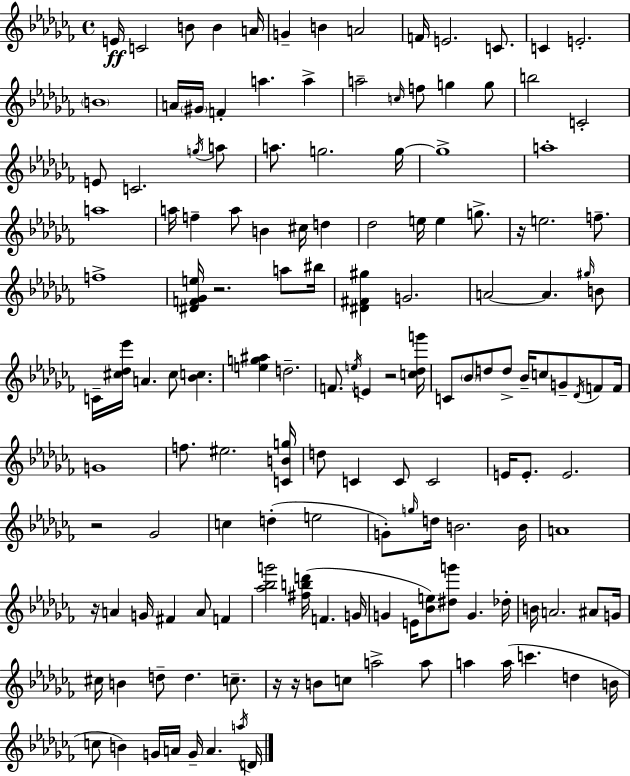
{
  \clef treble
  \time 4/4
  \defaultTimeSignature
  \key aes \minor
  e'16\ff c'2 b'8 b'4 a'16 | g'4-- b'4 a'2 | f'16 e'2. c'8. | c'4 e'2.-. | \break \parenthesize b'1 | a'16 \parenthesize gis'16 f'4-. a''4. a''4-> | a''2-- \grace { c''16 } f''8 g''4 g''8 | b''2 c'2-. | \break e'8 c'2. \acciaccatura { g''16 } a''8 | a''8. g''2. g''16~ | g''1-> | a''1-. | \break a''1 | a''16 f''4-- a''8 b'4 cis''16 d''4 | des''2 e''16 e''4 g''8.-> | r16 e''2. f''8.-- | \break f''1-> | <dis' f' ges' e''>16 r2. a''8 bis''16 | <dis' fis' gis''>4 g'2. | a'2~ a'4. \grace { gis''16 } b'8 | \break c'16-- <cis'' des'' ees'''>16 a'4. cis''8 <bes' c''>4. | <e'' g'' ais''>4 d''2.-- | f'8. \acciaccatura { e''16 } e'4 r2 <c'' des'' g'''>16 | c'8 \parenthesize bes'8 d''8 d''8-> bes'16-- c''8 g'8-- \acciaccatura { des'16 } f'8 f'16 | \break g'1 | f''8. eis''2. <c' b' g''>16 | d''8 c'4 c'8 c'2 | e'16 e'8.-. e'2. | \break r2 ges'2 | c''4 d''4-.( e''2 | g'8-.) \grace { g''16 } d''16 b'2. b'16 | a'1 | \break r16 a'4 g'16 fis'4 a'8 f'4 | <aes'' bes'' g'''>2 <fis'' b'' d'''>16( f'4. g'16 | g'4 e'16 <bes' e''>8) <dis'' g'''>8 g'4. des''16-. | b'16 a'2. ais'8 g'16 | \break cis''16 b'4 d''8-- d''4. c''8.-- | r16 r16 b'8 c''8 a''2-> a''8 | a''4 a''16( c'''4. d''4 b'16 | c''8 b'4) g'16 a'16 g'16-- a'4. \acciaccatura { a''16 } d'16 | \break \bar "|."
}